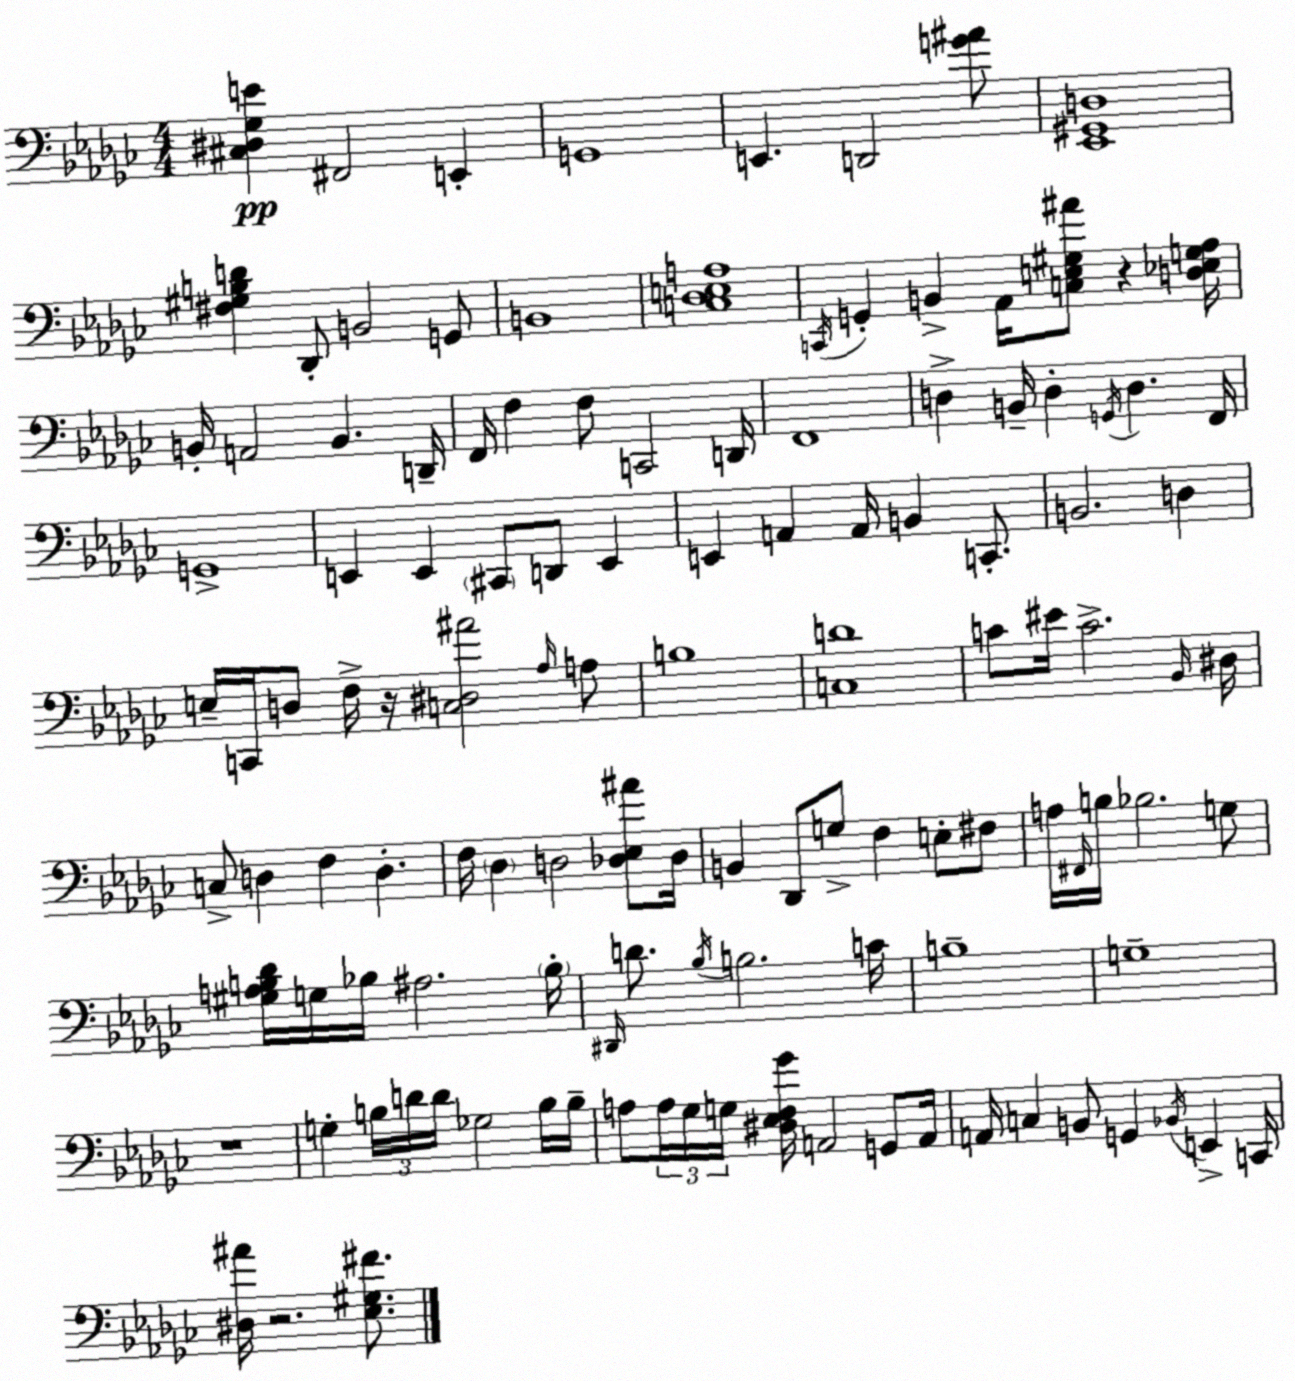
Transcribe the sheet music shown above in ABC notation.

X:1
T:
M:4/4
L:1/8
K:Ebm clef=bass
!pp![^C,^D,G,=E]2 ^F,,4 .=E,,2 | =G,,8 | =E,,3 =D,,4 [=G^A] | [E,,^G,,=D,]8 |
[^F,^G,=B,=D]2 ._D,, =B,,4 =G,, | =B,,8 | [=C,D,=E,=A,]8 | {/=C,,/2} .=G,,2 !accent!=B,,2 A,,/2 [=C,=E,^G,^A] z2 [=D,_E,=G,_A,]/2 |
.=B,,/2 =A,,4 =B,,3 !tenuto!=D,,/2 | F,,/2 F,2 F, =C,,4 =D,,/2 | F,,8 | !accent!=D,2 !tenuto!=B,,/2 .=D,2 {/=G,,/2} =D,3 F,,/2 |
!accent!=G,,8 | =E,,2 =E,,2 ^C,, =D,, =E,,2 | =E,,2 =A,,2 =A,,/2 =B,,2 .=C,,3/2 | =B,,6 =D,2 |
!tenuto!=E,/2 =C,,/2 =D, !accent!F,/2 z/2 [=C,^D,^A]4 {_A,/2} =A, | =B,8 | [=C,=D]8 | =C ^E/2 !accent!=C6 {B,,/2} ^D,/2 |
!accent!=C, =D,2 F,2 .=D,3 | F,/2 D,2 =D,4 [_D,E,^A] _D,/2 | =B,,2 D,, !accent!=G, F,2 .=E, ^F, | =A,/2 {^F,,/2} =B,/2 _B,6 =G, |
[^G,=A,=B,D]/2 =G,/2 _B,/2 ^A,6 ._B,/2 | {^D,,/2} =D3/2 {/B,/2} =B,6 =C/2 | !tenuto!=B,8 | !tenuto!=G,8 |
z8 | .=G,2 (3=B,/2 =D/2 =D/2 _G,4 =B,/2 !tenuto!=B,/2 | =A, (3=A,/2 G,/2 =G,/2 [^D,E,F,_G]/2 =A,,4 =G,, =A,,/2 | =A,,/2 =C,2 =B,, =G,,2 {/_B,,/2} !accent!=E,,2 =C,,/2 |
[^D,^A]/2 z6 [E,^G,^F]3/2 |]